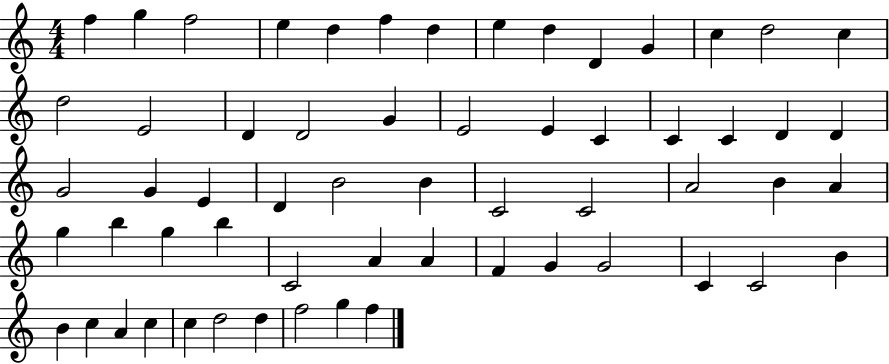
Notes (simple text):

F5/q G5/q F5/h E5/q D5/q F5/q D5/q E5/q D5/q D4/q G4/q C5/q D5/h C5/q D5/h E4/h D4/q D4/h G4/q E4/h E4/q C4/q C4/q C4/q D4/q D4/q G4/h G4/q E4/q D4/q B4/h B4/q C4/h C4/h A4/h B4/q A4/q G5/q B5/q G5/q B5/q C4/h A4/q A4/q F4/q G4/q G4/h C4/q C4/h B4/q B4/q C5/q A4/q C5/q C5/q D5/h D5/q F5/h G5/q F5/q